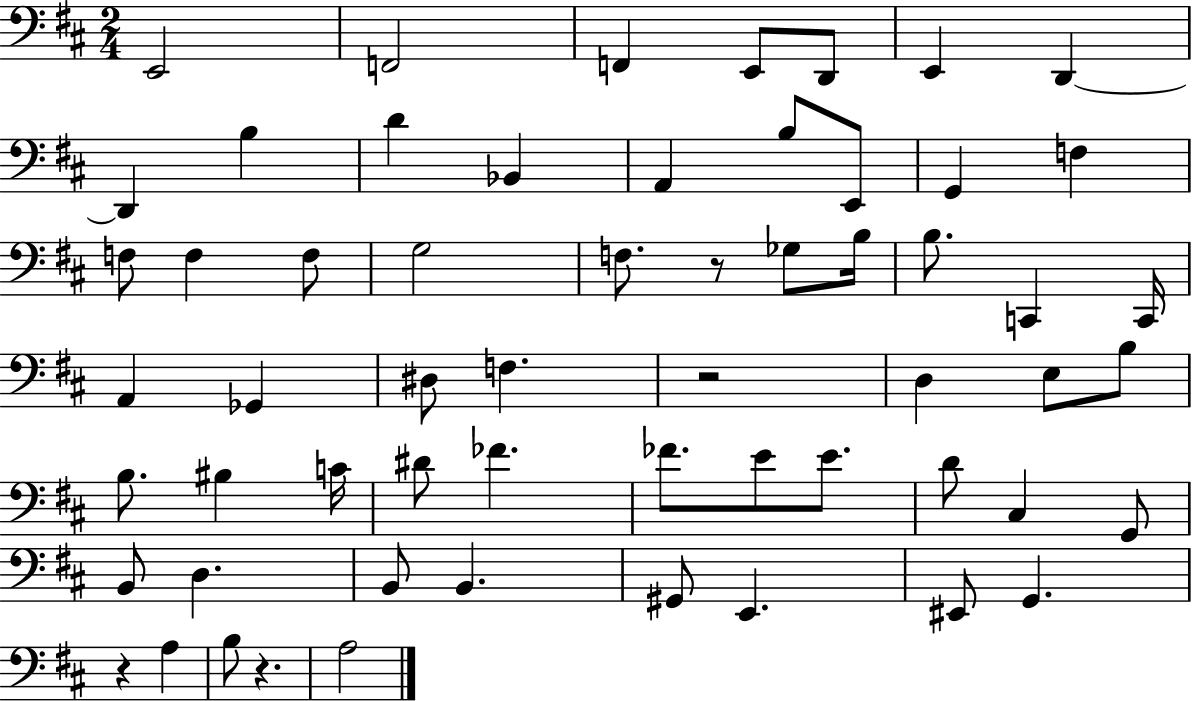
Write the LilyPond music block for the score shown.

{
  \clef bass
  \numericTimeSignature
  \time 2/4
  \key d \major
  e,2 | f,2 | f,4 e,8 d,8 | e,4 d,4~ | \break d,4 b4 | d'4 bes,4 | a,4 b8 e,8 | g,4 f4 | \break f8 f4 f8 | g2 | f8. r8 ges8 b16 | b8. c,4 c,16 | \break a,4 ges,4 | dis8 f4. | r2 | d4 e8 b8 | \break b8. bis4 c'16 | dis'8 fes'4. | fes'8. e'8 e'8. | d'8 cis4 g,8 | \break b,8 d4. | b,8 b,4. | gis,8 e,4. | eis,8 g,4. | \break r4 a4 | b8 r4. | a2 | \bar "|."
}